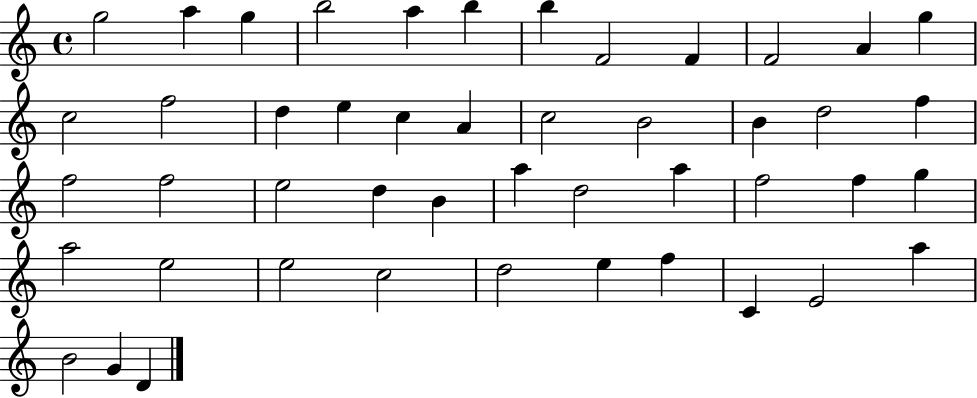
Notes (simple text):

G5/h A5/q G5/q B5/h A5/q B5/q B5/q F4/h F4/q F4/h A4/q G5/q C5/h F5/h D5/q E5/q C5/q A4/q C5/h B4/h B4/q D5/h F5/q F5/h F5/h E5/h D5/q B4/q A5/q D5/h A5/q F5/h F5/q G5/q A5/h E5/h E5/h C5/h D5/h E5/q F5/q C4/q E4/h A5/q B4/h G4/q D4/q